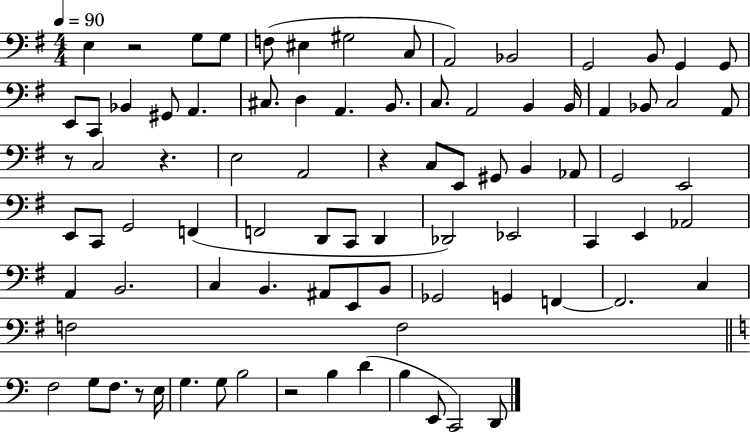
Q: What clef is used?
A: bass